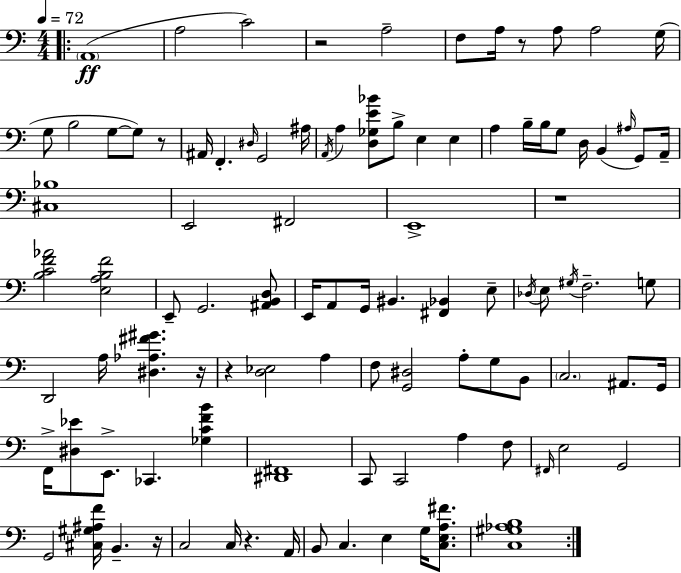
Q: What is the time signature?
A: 4/4